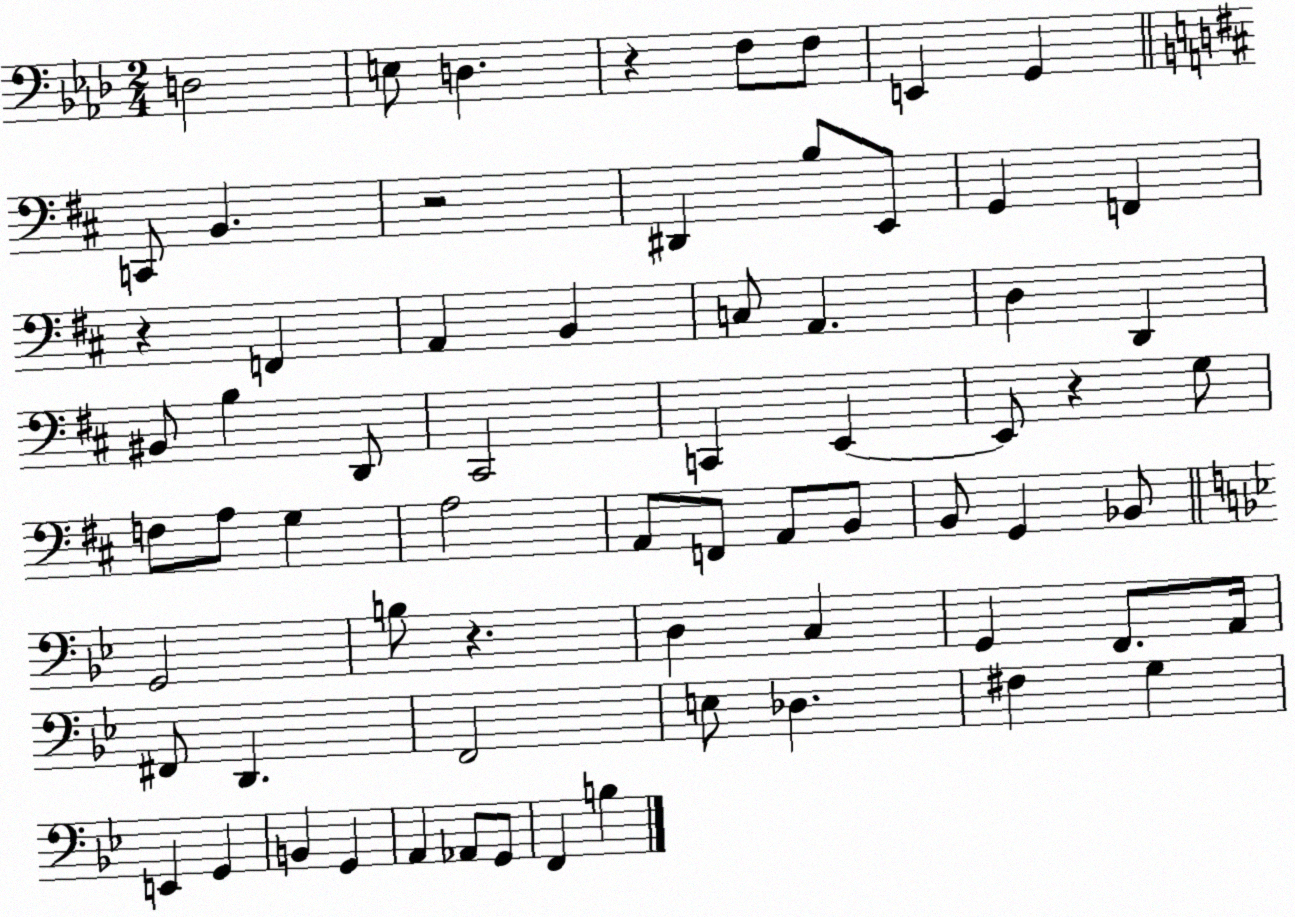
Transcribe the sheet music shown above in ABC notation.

X:1
T:
M:2/4
L:1/8
K:Ab clef=bass
=D,4 | =E, =D,3 | z2 F, F, | =E,,2 G,,2 ||
K:D clef=bass
=C,, B,,3 | z4 | ^D,,2 B, E,, | G,,2 =F,,2 |
z2 =F,,2 | A,,2 B,,2 | =C, A,,3 | D,2 D,,2 |
^B,, =B,2 D,, | C,,4 | =C,,2 E,,2- | E,, z2 G, |
=F, A, G,2 | A,4 | A,, =F,, A,, B,, | B,, G,,2 _B,, ||
K:Gm clef=bass
G,,4 | =B, z3 | D,2 C,2 | G,,2 F,,3/2 A,,/2 |
^F,, D,,3 | F,,4 | =E, _D,3 | ^F,2 G,2 |
=E,,2 G,,2 | =B,,2 G,,2 | A,,2 _A,, G,, | F,,2 =B,2 |]